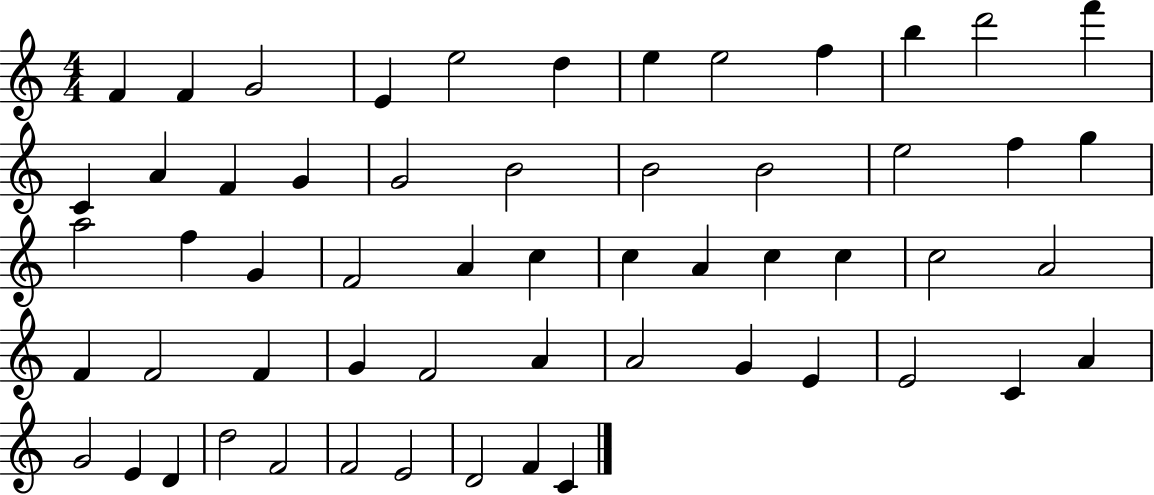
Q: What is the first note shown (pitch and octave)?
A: F4